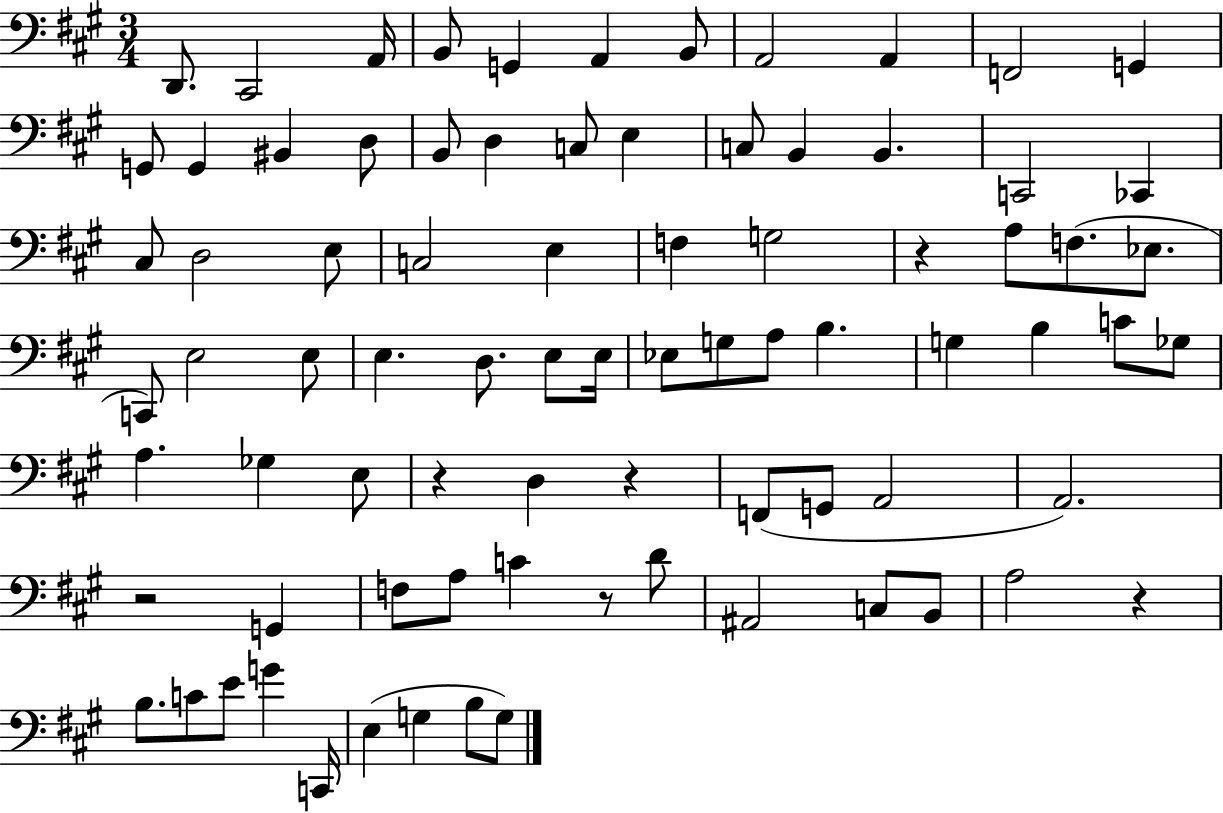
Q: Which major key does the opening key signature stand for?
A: A major